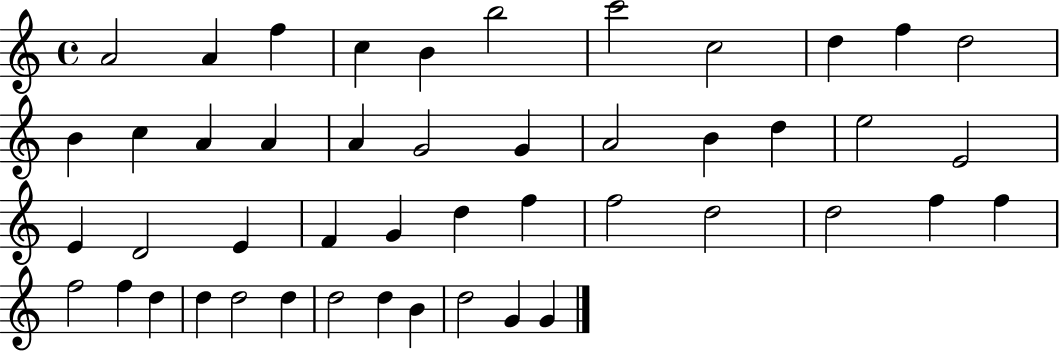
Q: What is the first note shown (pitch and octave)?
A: A4